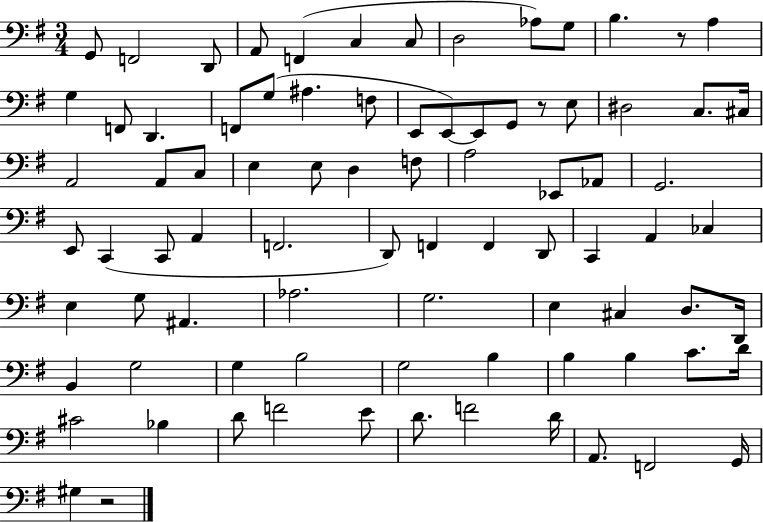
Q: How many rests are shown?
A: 3